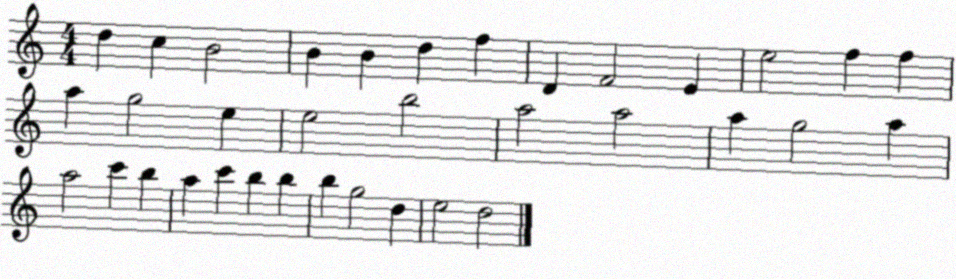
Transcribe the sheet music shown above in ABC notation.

X:1
T:
M:4/4
L:1/8
K:C
d2 c2 B4 | B2 B2 d2 f2 | D2 F4 E2 | e4 f2 f2 |
a2 g4 e2 | e4 b4 | a4 a4 | a2 g4 a2 |
a4 c'2 b2 | a2 c'2 b2 b2 | b2 g4 d2 | e4 d4 |]